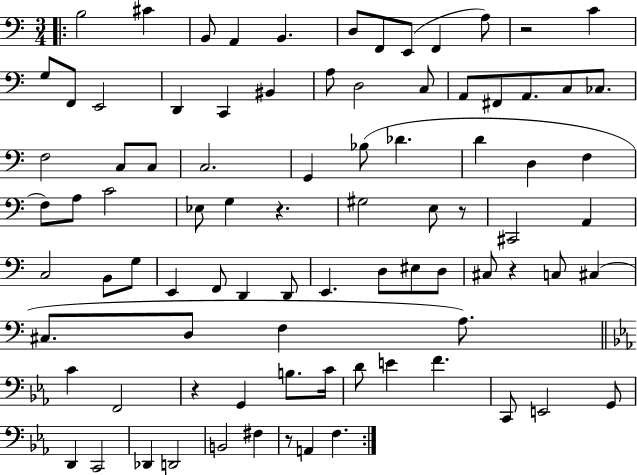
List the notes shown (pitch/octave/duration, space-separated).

B3/h C#4/q B2/e A2/q B2/q. D3/e F2/e E2/e F2/q A3/e R/h C4/q G3/e F2/e E2/h D2/q C2/q B#2/q A3/e D3/h C3/e A2/e F#2/e A2/e. C3/e Cb3/e. F3/h C3/e C3/e C3/h. G2/q Bb3/e Db4/q. D4/q D3/q F3/q F3/e A3/e C4/h Eb3/e G3/q R/q. G#3/h E3/e R/e C#2/h A2/q C3/h B2/e G3/e E2/q F2/e D2/q D2/e E2/q. D3/e E#3/e D3/e C#3/e R/q C3/e C#3/q C#3/e. D3/e F3/q A3/e. C4/q F2/h R/q G2/q B3/e. C4/s D4/e E4/q F4/q. C2/e E2/h G2/e D2/q C2/h Db2/q D2/h B2/h F#3/q R/e A2/q F3/q.